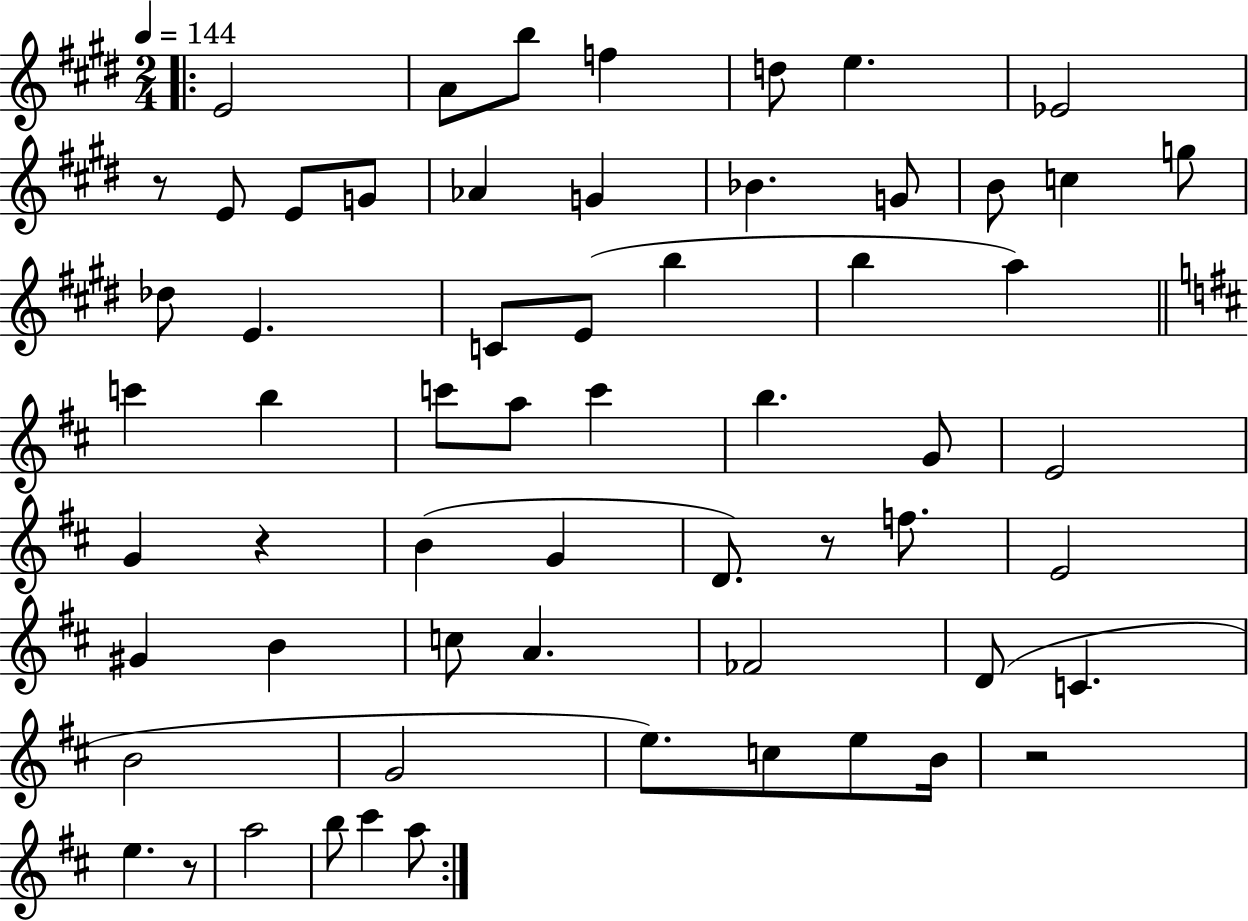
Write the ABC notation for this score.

X:1
T:
M:2/4
L:1/8
Q:1/4=144
K:E
|: E4 | A b =f2 | =d e3 | _E4 |
z E E =G | _A2 =G2 | _B3 =G | B =c2 =g |
_d E3 | =C (E b2 | b2 a2) ||
K:D
=c'2 b2 | =c' a =c'2 | b3 G | E4 |
G2 z2 | (B2 G2 | D3/2) z =f3/2 | E4 |
^G2 B2 | =c A3 | _F4 | (D =C3 |
B4 | G4 | e3/2) =c e B/2 | z4 |
e3 z | a4 | b c'2 a :|